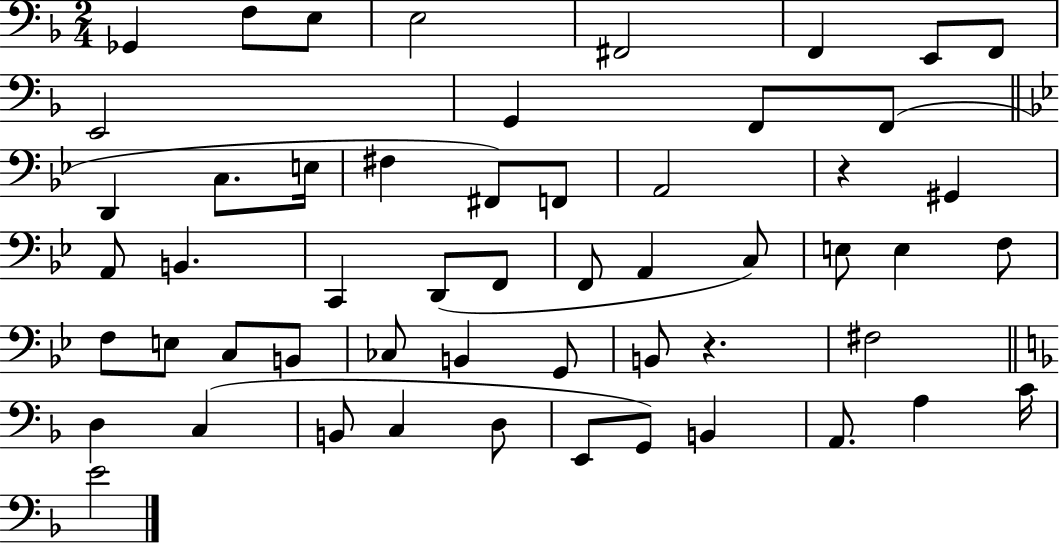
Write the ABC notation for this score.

X:1
T:
M:2/4
L:1/8
K:F clef=bass
_G,,2 F, E, | E,4 | ^F,,4 | F,,2 E,, F,, |
E,,4 | G,,2 F,, (F,, ||
K:Bb clef=bass
D,,2 C,3/2 =E,/2 | ^F,2 ^F,,) =F,, | A,,4 | z2 ^G,,2 |
A,, =B,,3 | C,,2 (D,, F,, | F,, A,,2 C,) | =E, =E,2 F, |
F, =E, C, =B,, | _C, =B,,2 G,, | =B,, z3 | ^F,4 ||
K:Dm clef=bass
D,2 (C,2 | =B,, C,2 D, | E,, G,,) =B,,2 | A,,3/2 A,2 C/2 |
E4 |]